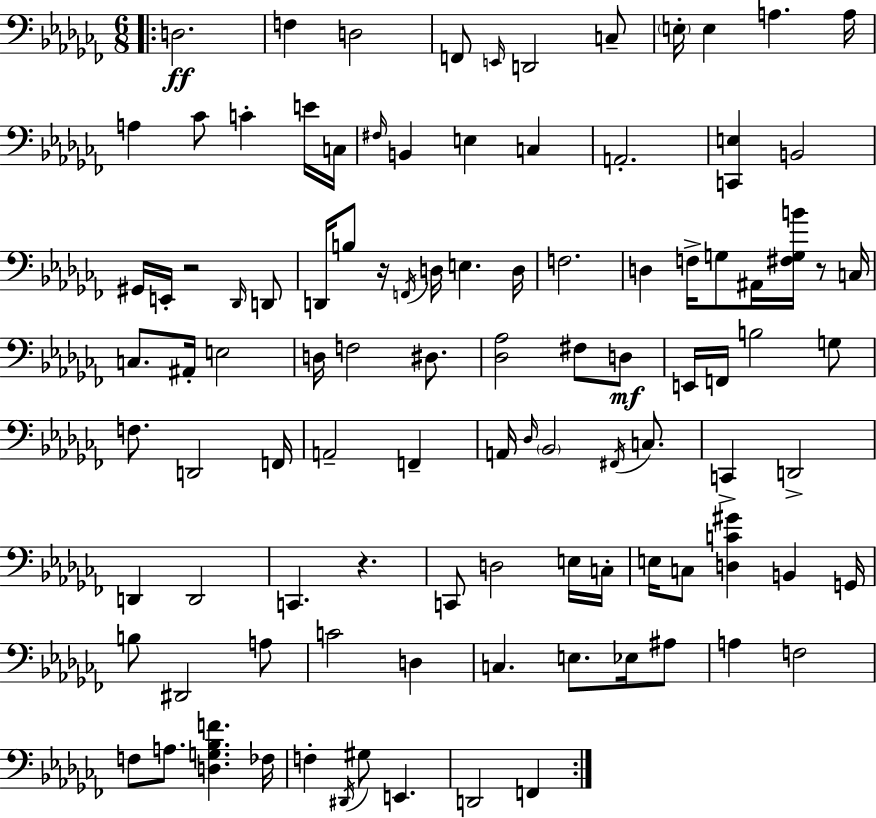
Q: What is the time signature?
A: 6/8